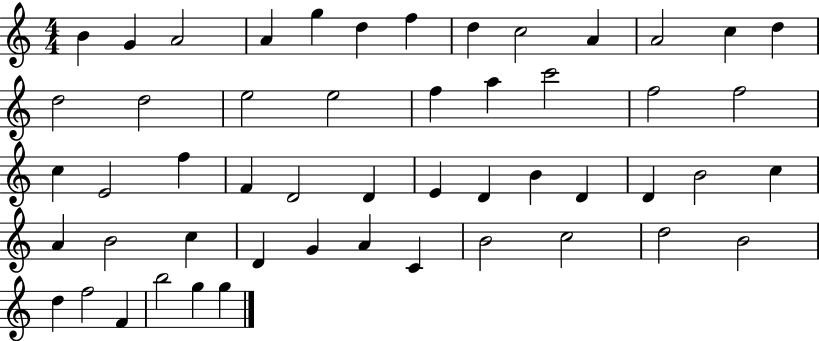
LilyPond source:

{
  \clef treble
  \numericTimeSignature
  \time 4/4
  \key c \major
  b'4 g'4 a'2 | a'4 g''4 d''4 f''4 | d''4 c''2 a'4 | a'2 c''4 d''4 | \break d''2 d''2 | e''2 e''2 | f''4 a''4 c'''2 | f''2 f''2 | \break c''4 e'2 f''4 | f'4 d'2 d'4 | e'4 d'4 b'4 d'4 | d'4 b'2 c''4 | \break a'4 b'2 c''4 | d'4 g'4 a'4 c'4 | b'2 c''2 | d''2 b'2 | \break d''4 f''2 f'4 | b''2 g''4 g''4 | \bar "|."
}